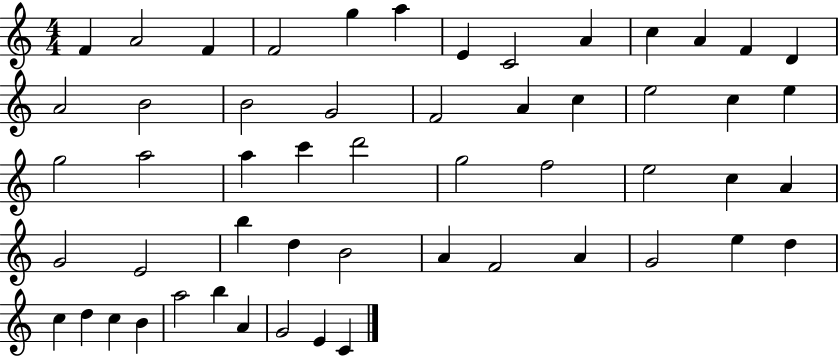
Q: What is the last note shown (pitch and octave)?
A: C4